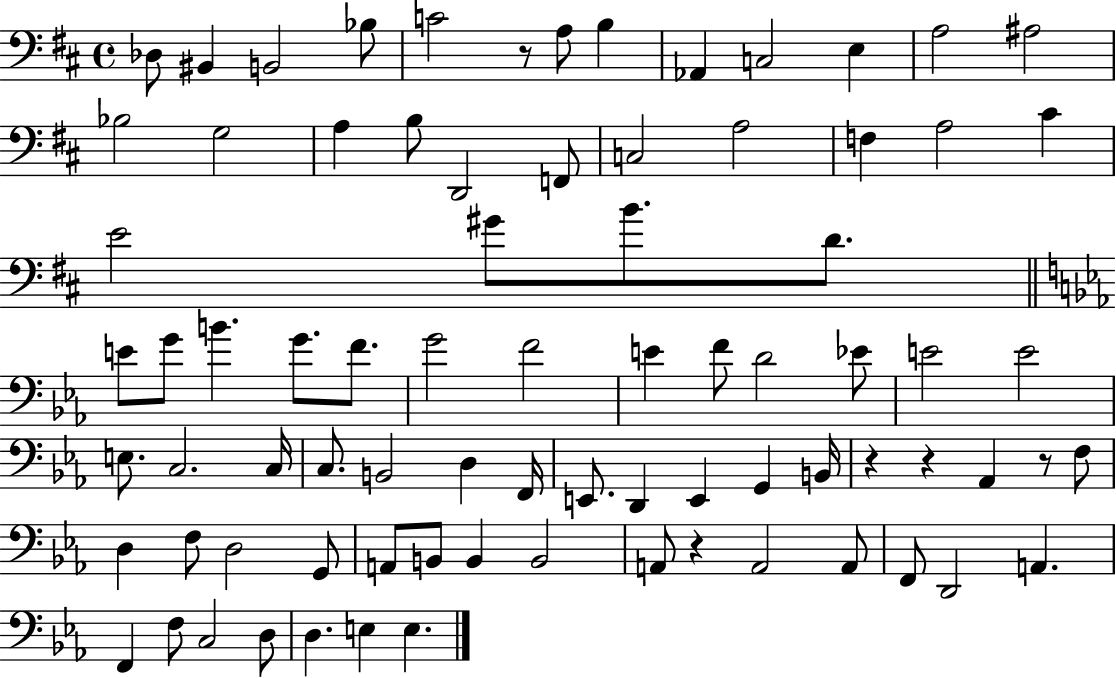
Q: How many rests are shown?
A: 5